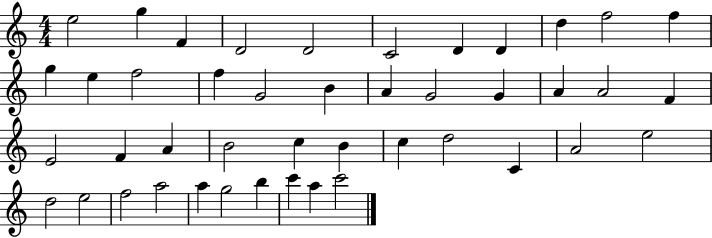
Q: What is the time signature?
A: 4/4